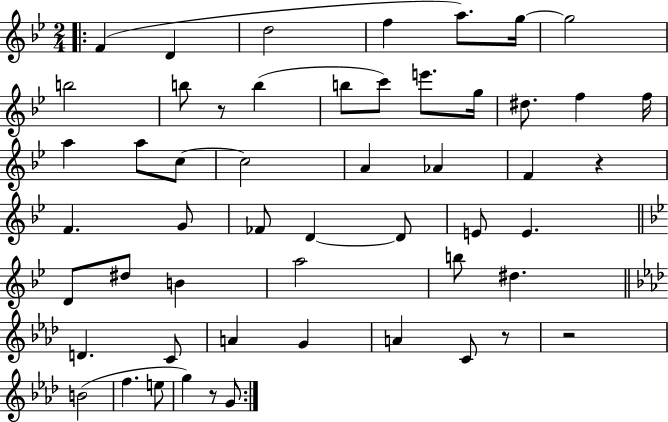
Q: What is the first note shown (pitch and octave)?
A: F4